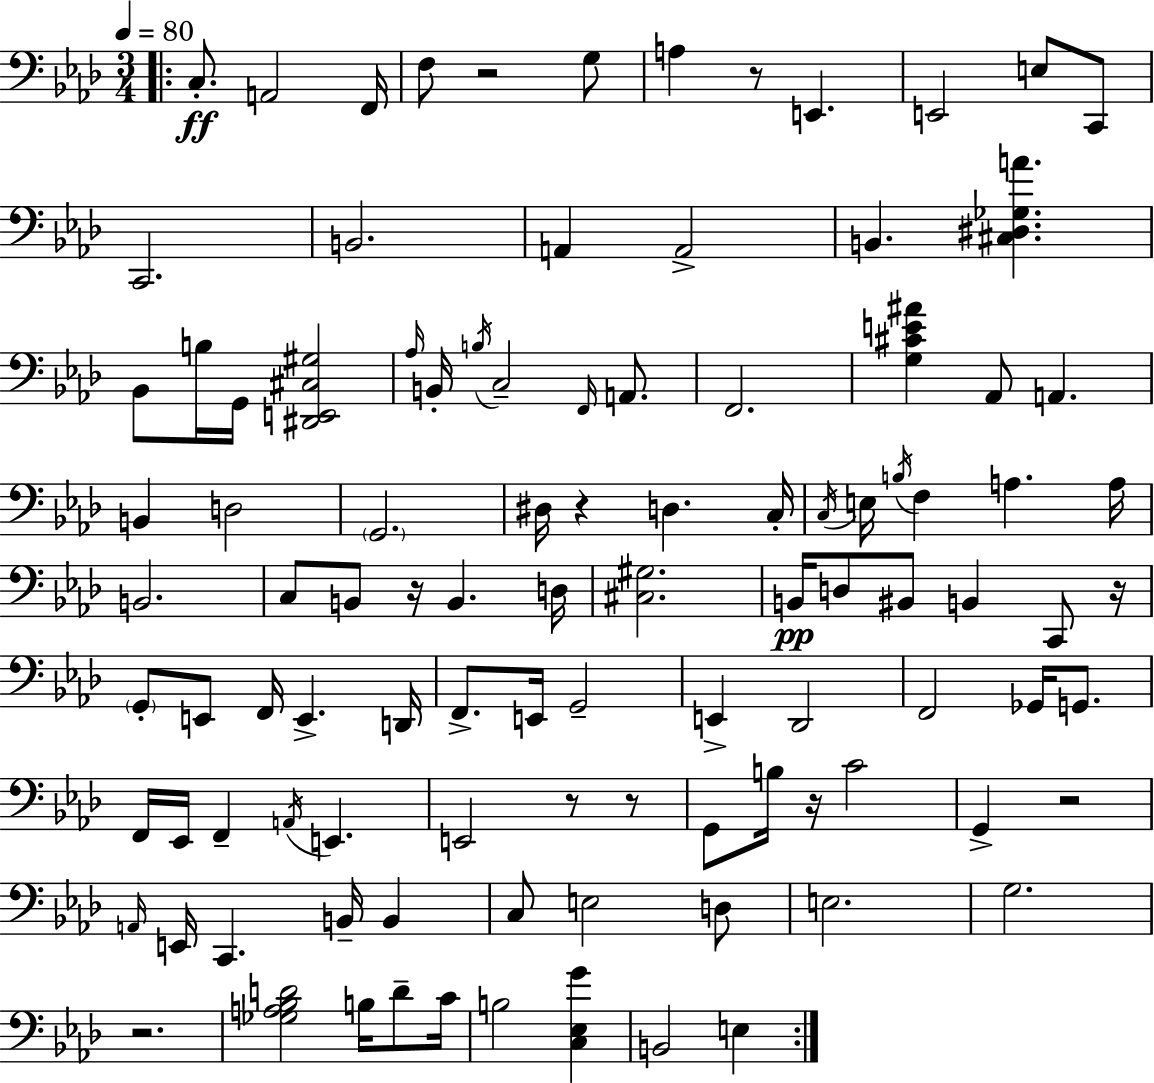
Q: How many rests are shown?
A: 10